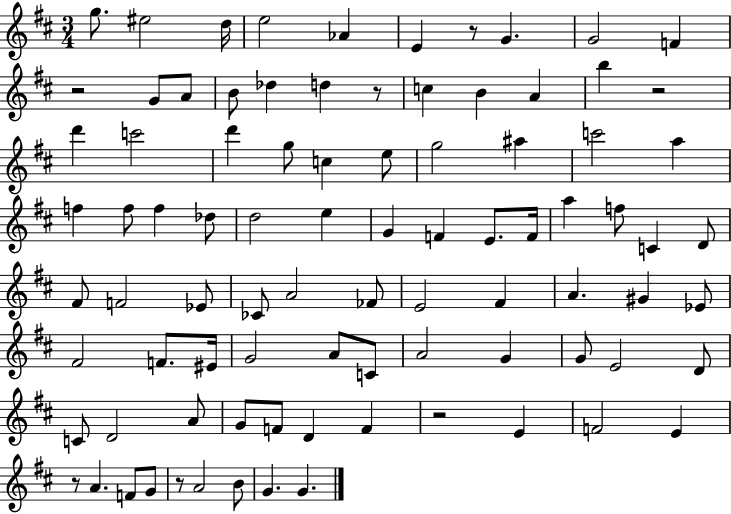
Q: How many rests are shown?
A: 7